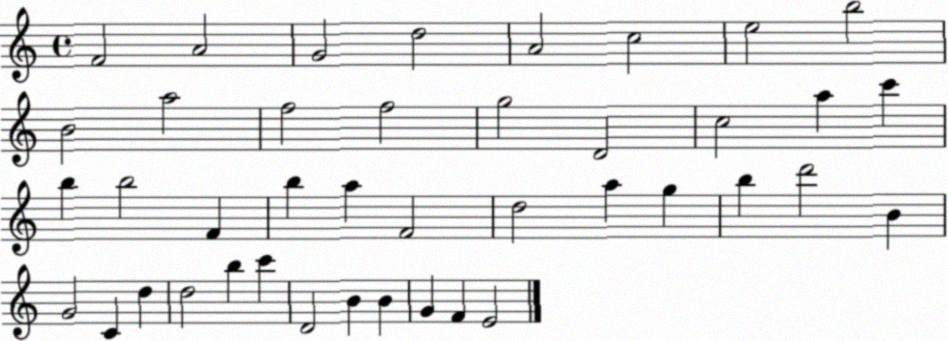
X:1
T:
M:C
L:1/8
K:C
F4 A4 | G4 d4 | A4 c4 | e4 b4 |
B4 a4 | f4 f4 | g4 D4 | c4 a2 c'2 |
b2 b4 F2 | b2 a2 F4 | d4 a2 g2 | b2 d'4 B2 |
G4 C2 d2 | d4 b2 c'2 | D4 B2 B2 | G2 F2 E4 |]